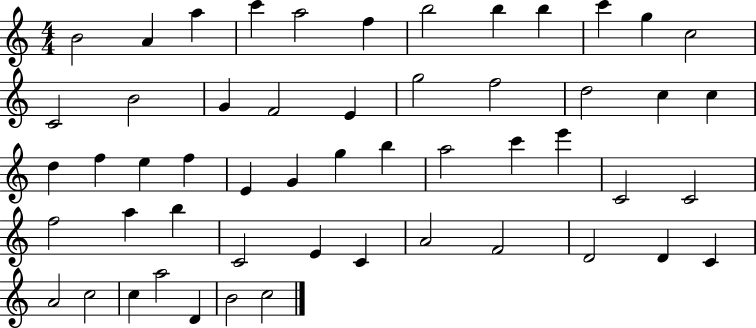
B4/h A4/q A5/q C6/q A5/h F5/q B5/h B5/q B5/q C6/q G5/q C5/h C4/h B4/h G4/q F4/h E4/q G5/h F5/h D5/h C5/q C5/q D5/q F5/q E5/q F5/q E4/q G4/q G5/q B5/q A5/h C6/q E6/q C4/h C4/h F5/h A5/q B5/q C4/h E4/q C4/q A4/h F4/h D4/h D4/q C4/q A4/h C5/h C5/q A5/h D4/q B4/h C5/h